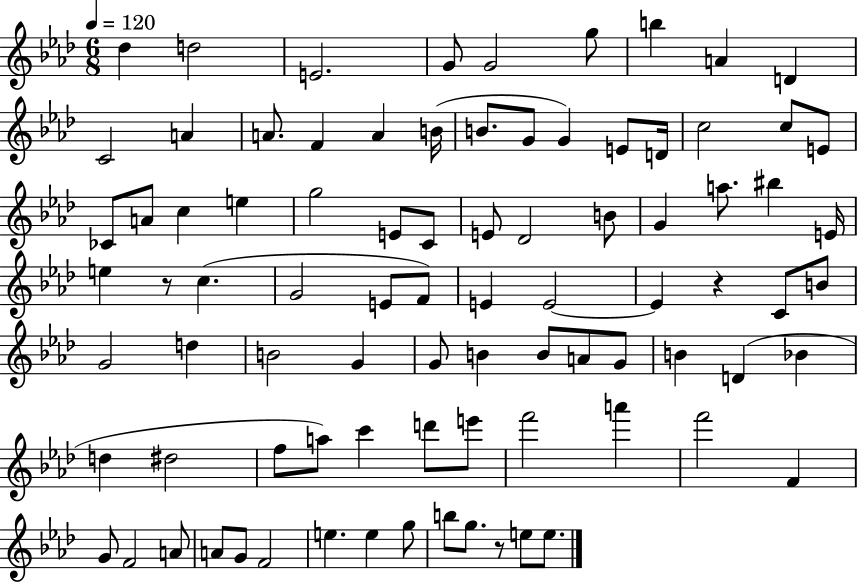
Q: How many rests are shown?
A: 3